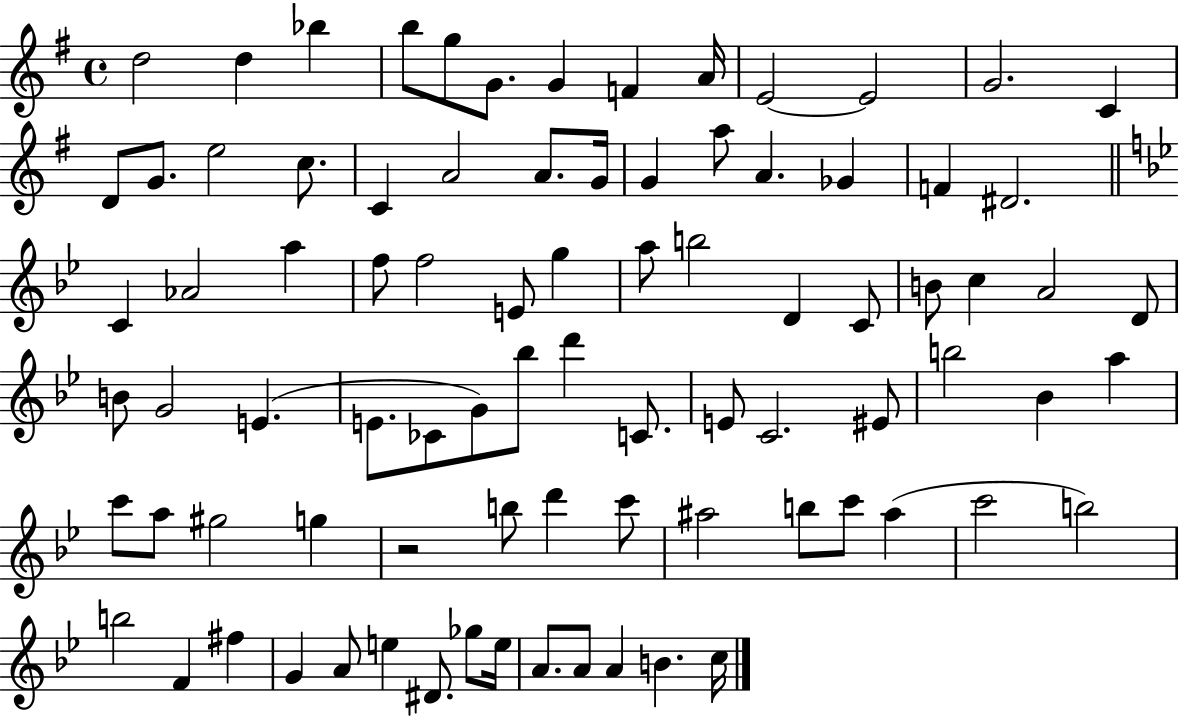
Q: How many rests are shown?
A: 1